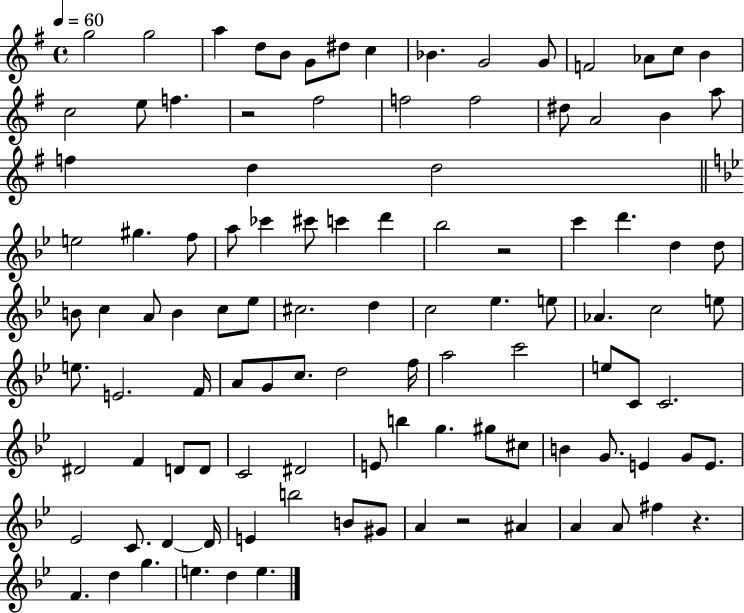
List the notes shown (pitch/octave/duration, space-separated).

G5/h G5/h A5/q D5/e B4/e G4/e D#5/e C5/q Bb4/q. G4/h G4/e F4/h Ab4/e C5/e B4/q C5/h E5/e F5/q. R/h F#5/h F5/h F5/h D#5/e A4/h B4/q A5/e F5/q D5/q D5/h E5/h G#5/q. F5/e A5/e Cb6/q C#6/e C6/q D6/q Bb5/h R/h C6/q D6/q. D5/q D5/e B4/e C5/q A4/e B4/q C5/e Eb5/e C#5/h. D5/q C5/h Eb5/q. E5/e Ab4/q. C5/h E5/e E5/e. E4/h. F4/s A4/e G4/e C5/e. D5/h F5/s A5/h C6/h E5/e C4/e C4/h. D#4/h F4/q D4/e D4/e C4/h D#4/h E4/e B5/q G5/q. G#5/e C#5/e B4/q G4/e. E4/q G4/e E4/e. Eb4/h C4/e. D4/q D4/s E4/q B5/h B4/e G#4/e A4/q R/h A#4/q A4/q A4/e F#5/q R/q. F4/q. D5/q G5/q. E5/q. D5/q E5/q.